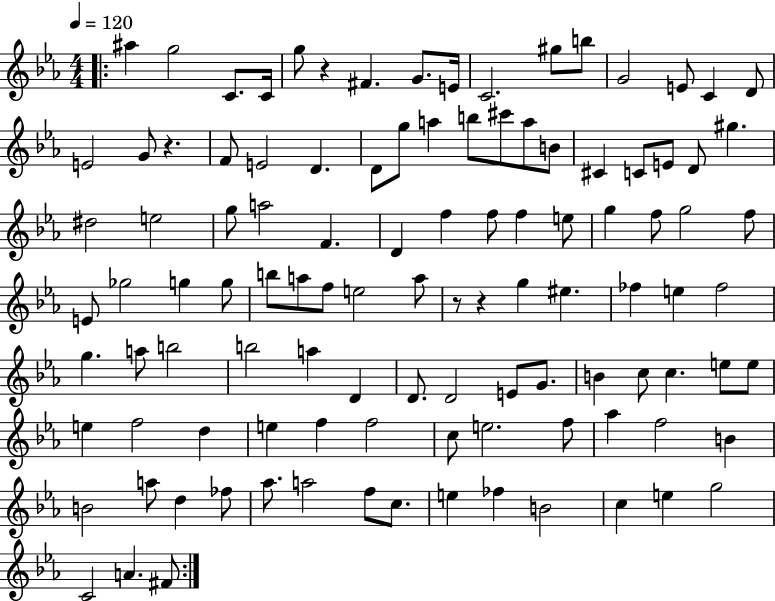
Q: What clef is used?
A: treble